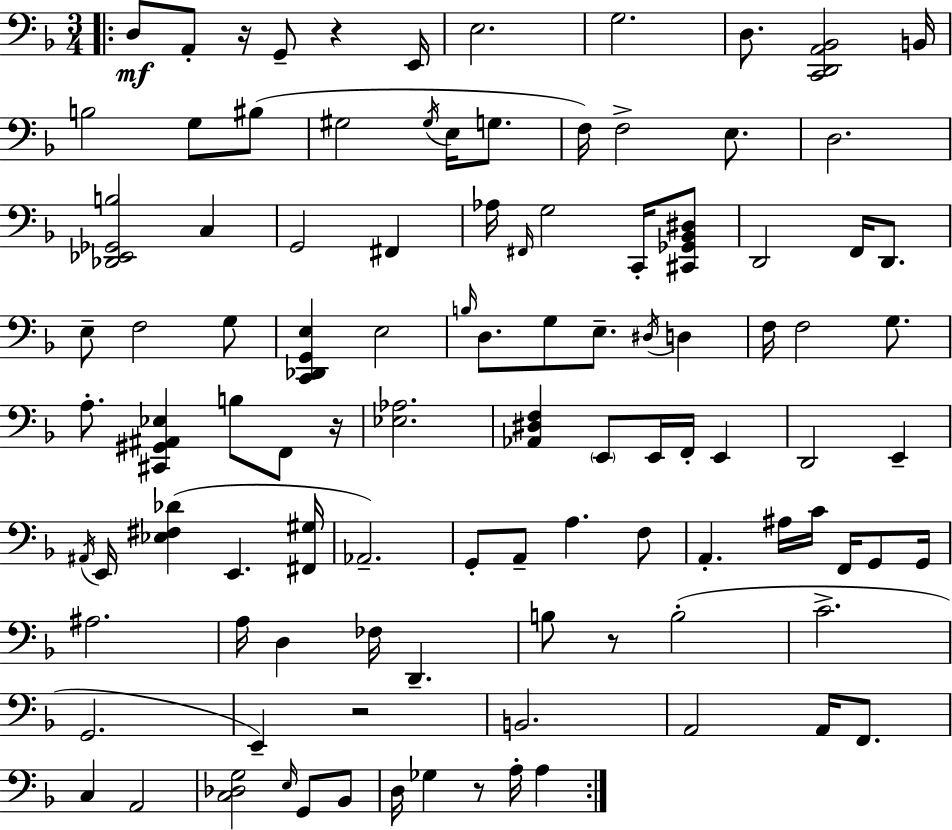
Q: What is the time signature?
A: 3/4